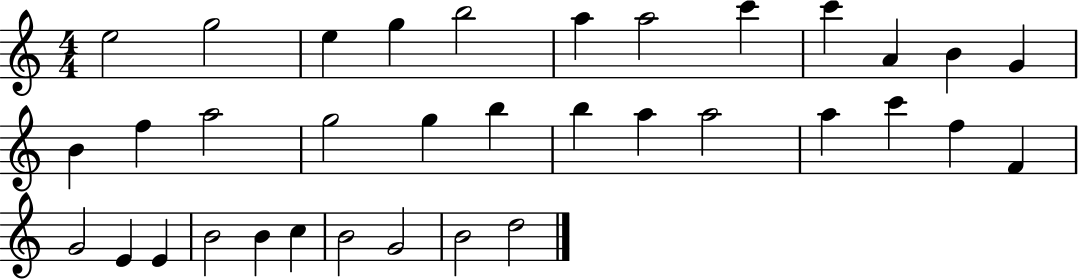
{
  \clef treble
  \numericTimeSignature
  \time 4/4
  \key c \major
  e''2 g''2 | e''4 g''4 b''2 | a''4 a''2 c'''4 | c'''4 a'4 b'4 g'4 | \break b'4 f''4 a''2 | g''2 g''4 b''4 | b''4 a''4 a''2 | a''4 c'''4 f''4 f'4 | \break g'2 e'4 e'4 | b'2 b'4 c''4 | b'2 g'2 | b'2 d''2 | \break \bar "|."
}